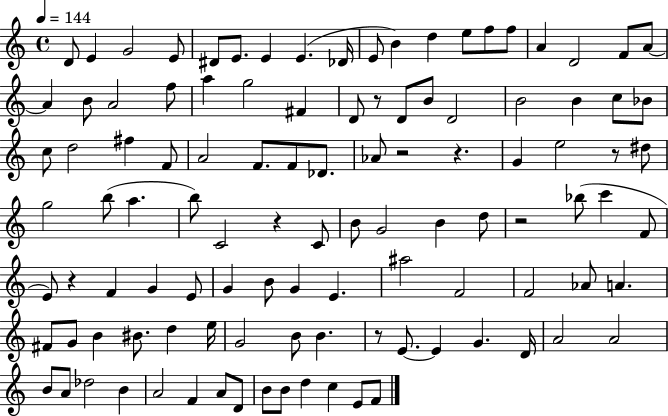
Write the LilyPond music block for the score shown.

{
  \clef treble
  \time 4/4
  \defaultTimeSignature
  \key c \major
  \tempo 4 = 144
  d'8 e'4 g'2 e'8 | dis'8 e'8. e'4 e'4.( des'16 | e'8 b'4) d''4 e''8 f''8 f''8 | a'4 d'2 f'8 a'8~ | \break a'4 b'8 a'2 f''8 | a''4 g''2 fis'4 | d'8 r8 d'8 b'8 d'2 | b'2 b'4 c''8 bes'8 | \break c''8 d''2 fis''4 f'8 | a'2 f'8. f'8 des'8. | aes'8 r2 r4. | g'4 e''2 r8 dis''8 | \break g''2 b''8( a''4. | b''8) c'2 r4 c'8 | b'8 g'2 b'4 d''8 | r2 bes''8( c'''4 f'8 | \break e'8) r4 f'4 g'4 e'8 | g'4 b'8 g'4 e'4. | ais''2 f'2 | f'2 aes'8 a'4. | \break fis'8 g'8 b'4 bis'8. d''4 e''16 | g'2 b'8 b'4. | r8 e'8.~ e'4 g'4. d'16 | a'2 a'2 | \break b'8 a'8 des''2 b'4 | a'2 f'4 a'8 d'8 | b'8 b'8 d''4 c''4 e'8 f'8 | \bar "|."
}